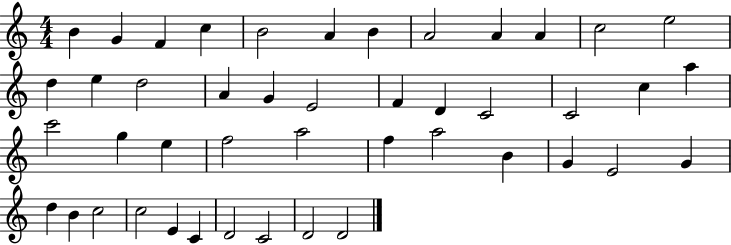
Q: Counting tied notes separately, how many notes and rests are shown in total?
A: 45